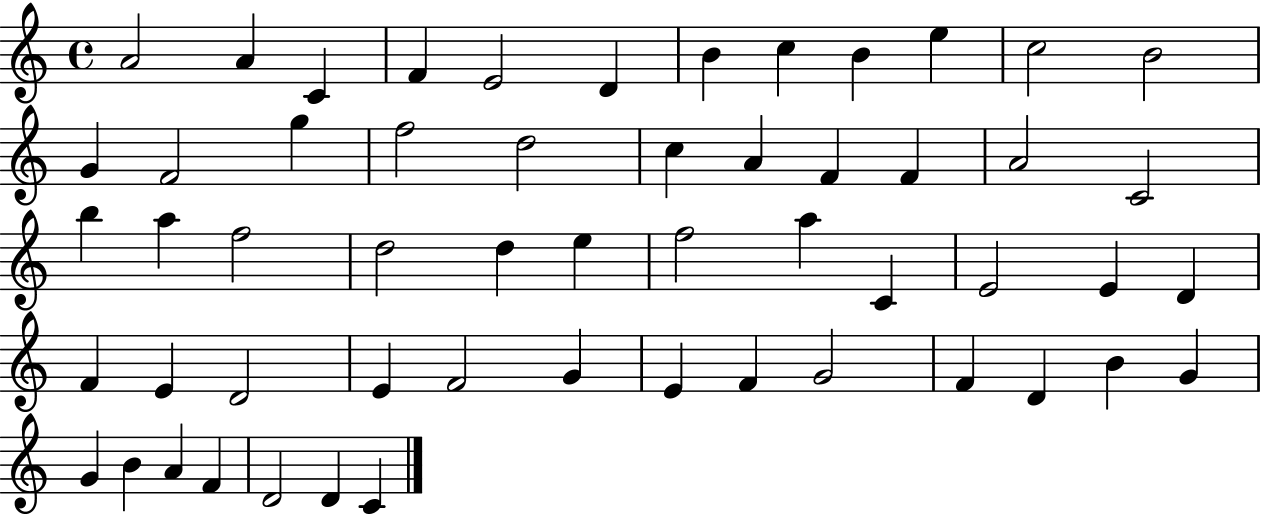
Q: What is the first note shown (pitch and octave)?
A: A4